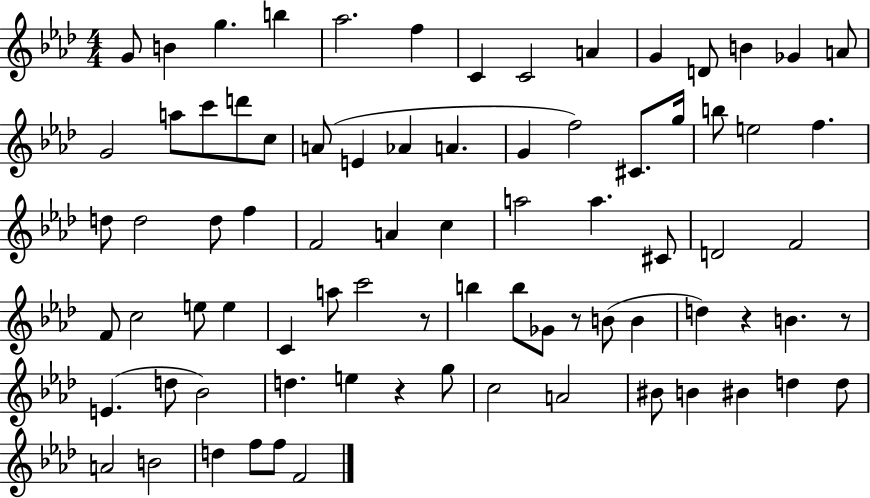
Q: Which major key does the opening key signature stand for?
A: Ab major